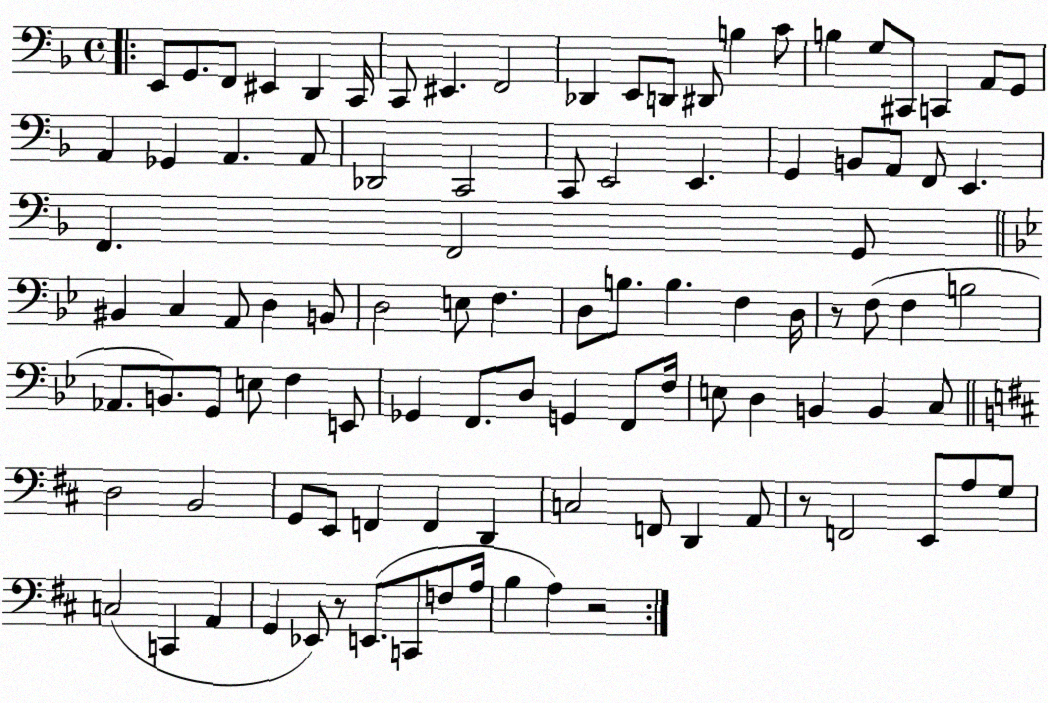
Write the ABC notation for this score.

X:1
T:
M:C
L:1/8
K:F clef=bass
|: E,, G,,3/2 F,, ^E,,2 D,,2 C,,/2 | C,, ^E,,3 F,,4 | _D,,2 E,, =D,, ^D,, =B,2 C | =B,2 G, ^C,, =C,,2 A,, G,, |
A,,2 _G,,2 A,,3 A,, | _D,,4 C,,4 | C,, E,,4 E,,3 | G,,2 =B,, A,, F,, E,,3 |
F,,3 F,,4 G,, ||
K:Bb clef=bass
^B,,2 C,2 A,, D,2 =B,, | D,4 =E, F,3 | D, =B,3/2 =B,3 F,2 D,/2 | z (F, F,2 =B,4 |
_A,,3/2 =B,,3/2) G,, =E, F,2 =E,, | _G,,2 F,,3/2 D, =G,,2 F,, F,/2 | =E, D,2 =B,,2 =B,,2 C, ||
K:Bm clef=bass
D,4 B,,4 | G,, E,, =F,,2 =F,,2 D,,2 | =C,4 =F,, D,,2 A,, | z =F,,4 E,, A, G, |
(=C,4 =C,,2 A,,2 | G,,2 _E,,) z (=E,,3/2 =C,, =F, A,/2 | B,2 A,2) z4 :|